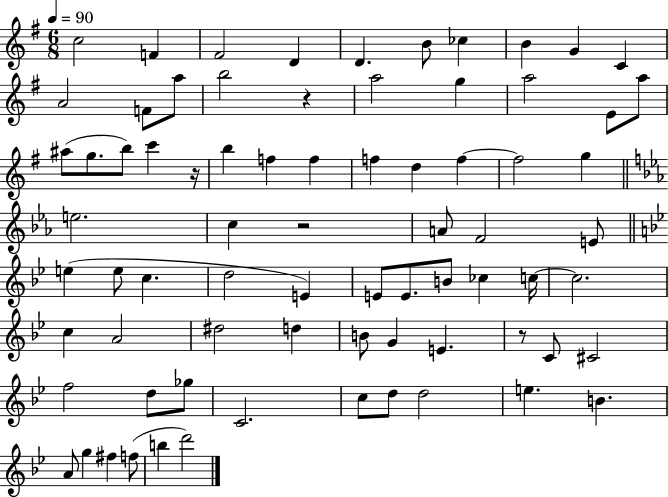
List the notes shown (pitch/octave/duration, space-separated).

C5/h F4/q F#4/h D4/q D4/q. B4/e Cb5/q B4/q G4/q C4/q A4/h F4/e A5/e B5/h R/q A5/h G5/q A5/h E4/e A5/e A#5/e G5/e. B5/e C6/q R/s B5/q F5/q F5/q F5/q D5/q F5/q F5/h G5/q E5/h. C5/q R/h A4/e F4/h E4/e E5/q E5/e C5/q. D5/h E4/q E4/e E4/e. B4/e Cb5/q C5/s C5/h. C5/q A4/h D#5/h D5/q B4/e G4/q E4/q. R/e C4/e C#4/h F5/h D5/e Gb5/e C4/h. C5/e D5/e D5/h E5/q. B4/q. A4/e G5/q F#5/q F5/e B5/q D6/h